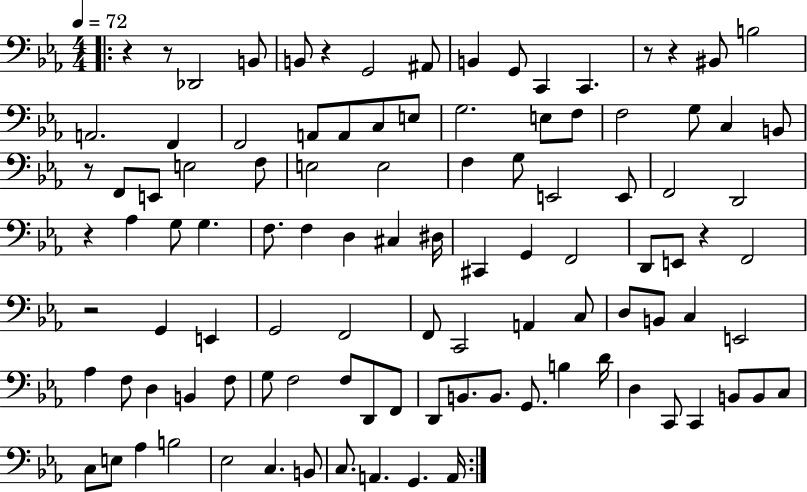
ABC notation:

X:1
T:
M:4/4
L:1/8
Q:1/4=72
K:Eb clef=bass
|: z2 z _D,,4 =B,, | =B,, z2 G,,4 ^A,, | =B,,2 G,, C,,2 C,,3 | z z2 ^B,, =B,4 |
=A,,6 F,,2 | F,,4 =A,, =A,, C, =E, | G,6 =E, F, | F,4 G, C,2 =B,, |
z F,, =E,, =E,4 F, | =E,4 =E,4 | F,2 G, =E,,4 =E,, | F,,4 D,,4 |
z2 A,2 G, G,3 | F,3/2 F,2 D,2 ^C,2 ^D,/2 | ^C,,2 G,,2 F,,4 | D,, =E,, z2 F,,4 |
z4 G,,2 =E,,2 | G,,4 F,,4 | F,, C,,4 =A,,2 C, | D, =B,, C,2 =E,,4 |
A,2 F, D,2 =B,,2 F, | G, F,4 F, D,, F,, | D,, =B,,3/2 =B,,3/2 G,,3/2 =B,2 D/2 | D,2 C,, C,,2 =B,, =B,, C, |
C, =E, A,2 =B,4 | E,4 C,3 =B,, | C,3/2 =A,,3 G,,3 =A,,/2 :|